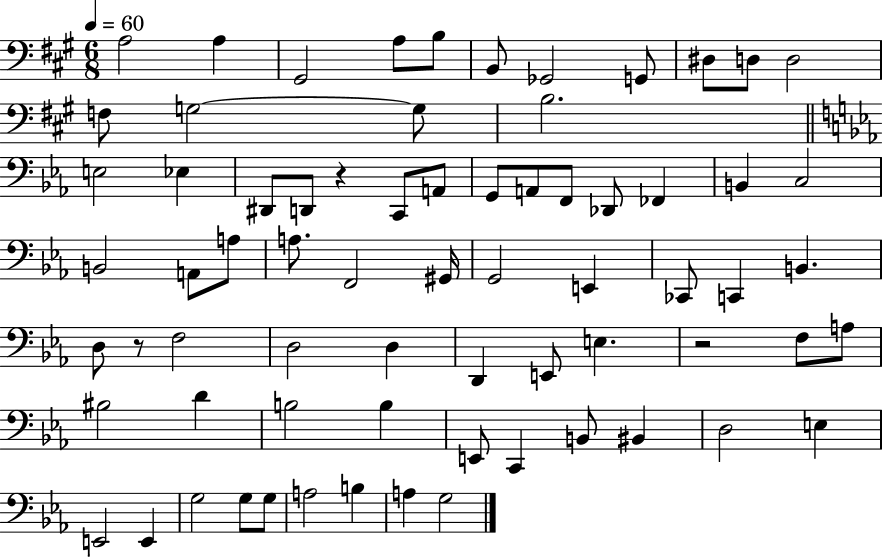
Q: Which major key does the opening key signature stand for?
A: A major